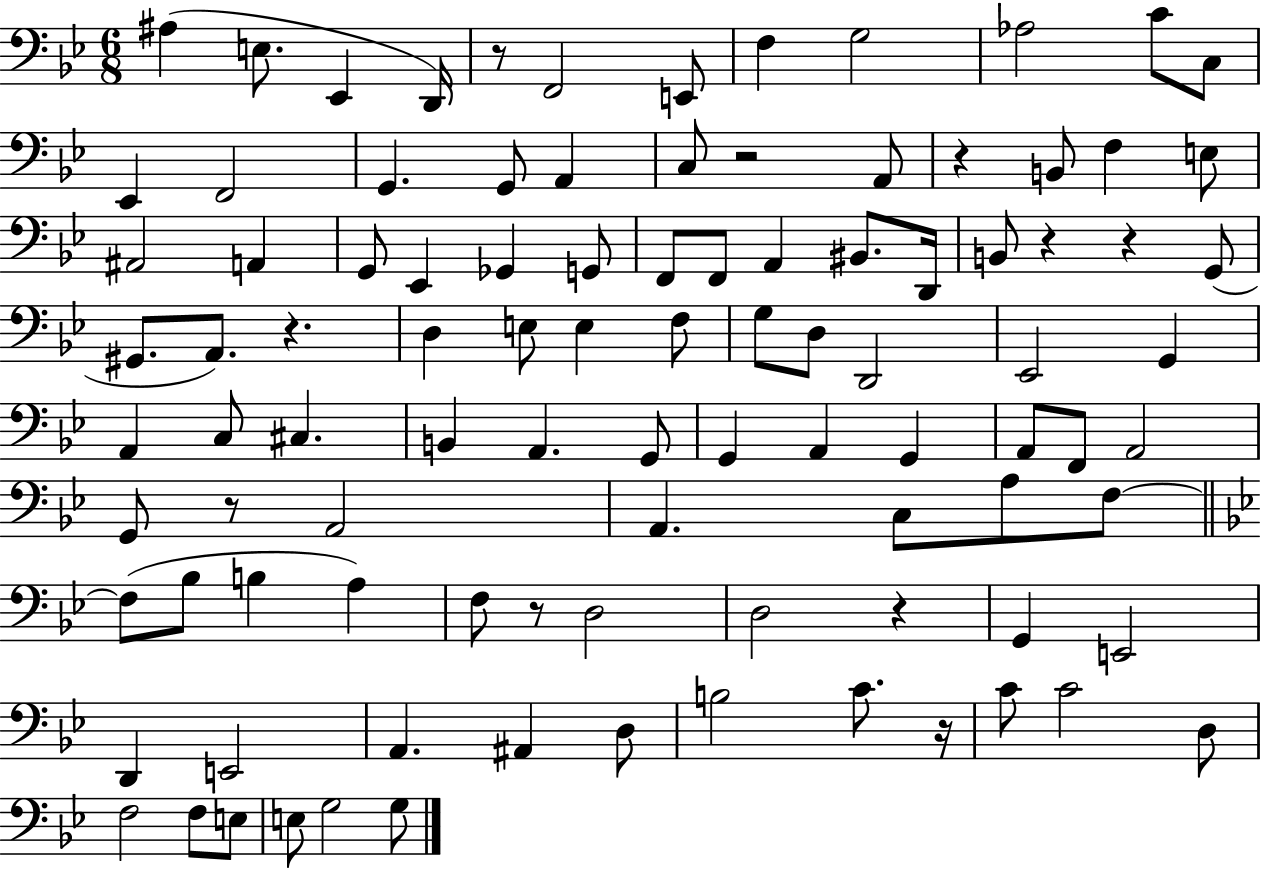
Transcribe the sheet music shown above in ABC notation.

X:1
T:
M:6/8
L:1/8
K:Bb clef=bass
(^A,2 =E,3/2 _E,,2 D,,/2) | z F,,4 =E,, | F,2 G,4 | _A,4 C C, |
E,,2 F,,4 | G,,3 G,, A,,2 | C, z4 A,, | z2 =B,, F,2 =E, |
^A,,4 =A,,2 | G,, E,,2 _G,,2 =G,, | F,, F,, A,,2 ^B,,3/2 D,,/2 | =B,, z2 z2 (G,, |
^G,,3/2 A,,3/2) z3 | D,2 =E, =E,2 F, | G, D, D,,4 | E,,4 G,,2 |
A,,2 C, ^C,3 | =B,,2 A,,3 G,, | G,,2 A,,2 G,,2 | A,, F,, A,,4 |
G,, z A,,4 | A,,3 C, A, F,- ||
K:Bb clef=bass
(F, B, =B,2 A,2) | F, z D,4 | D,4 z2 | G,,2 =E,,4 |
D,,2 =E,,4 | A,,3 ^A,,2 D, | =B,4 C3/2 z/2 | C C4 D, |
F,4 F, =E, | =E, G,4 G, |]